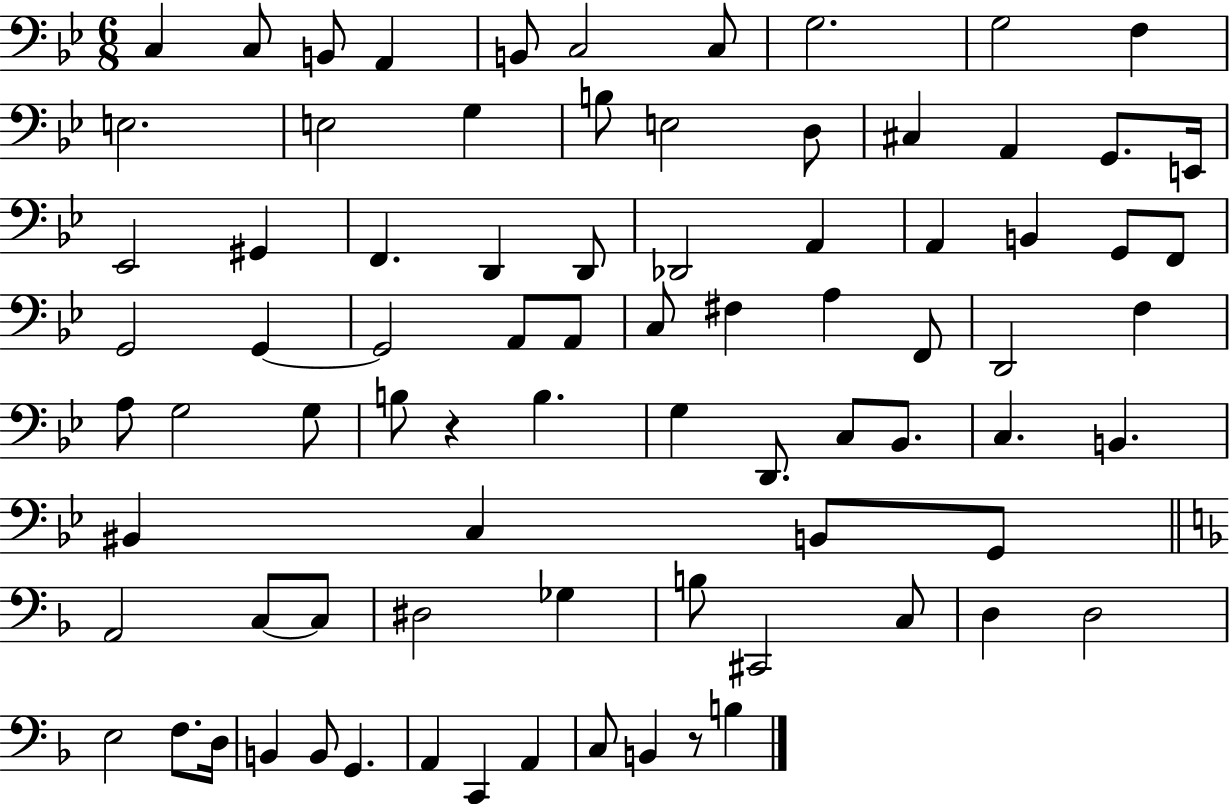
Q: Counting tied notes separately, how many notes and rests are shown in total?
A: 81